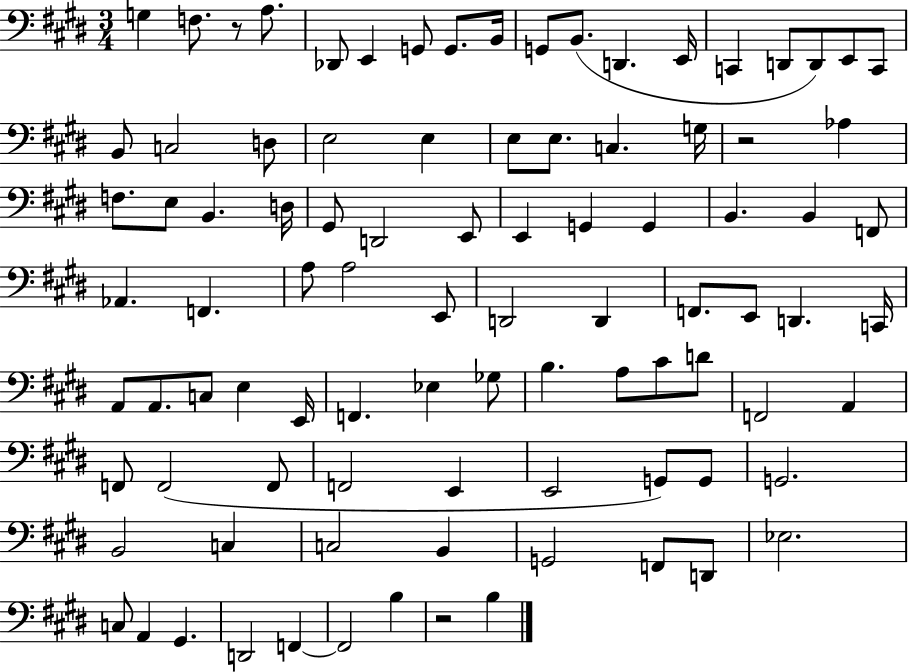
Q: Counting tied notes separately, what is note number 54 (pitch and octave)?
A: C3